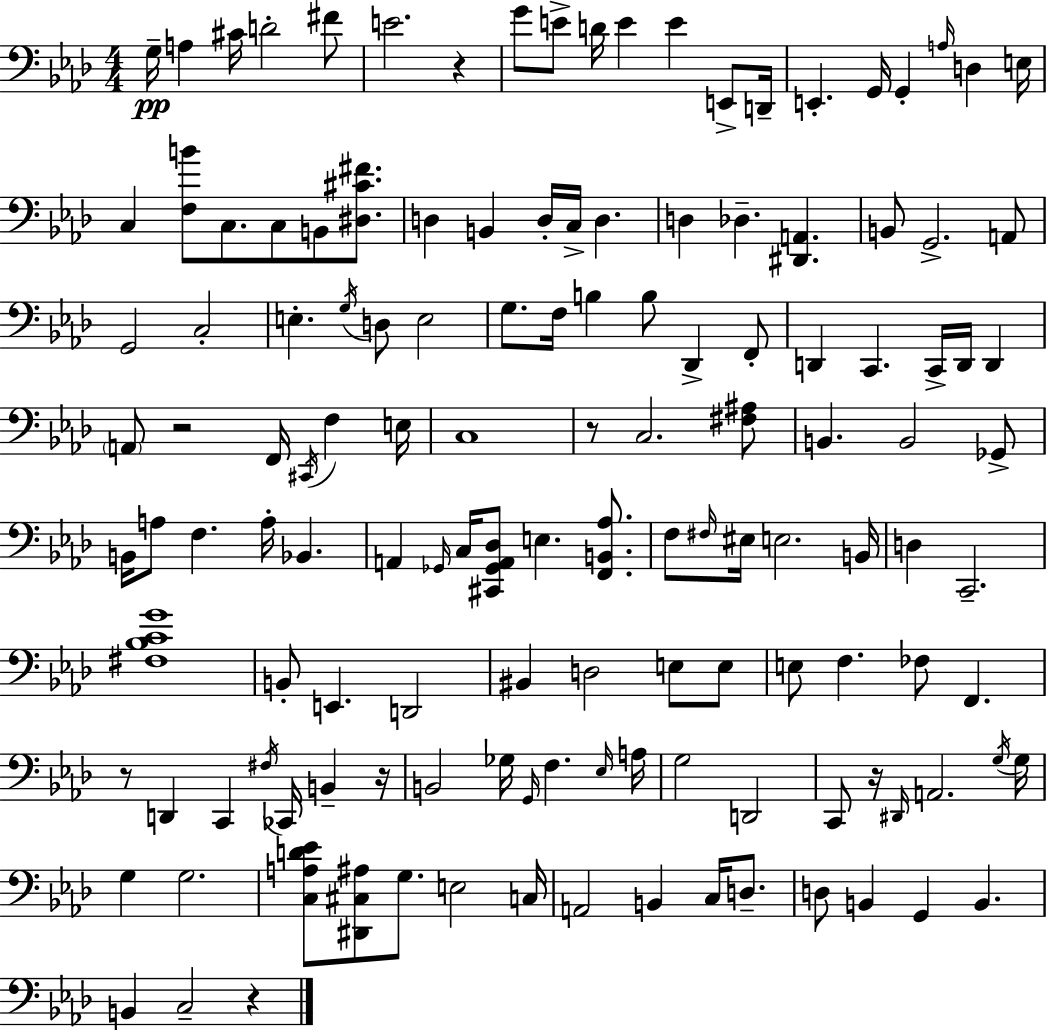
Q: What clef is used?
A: bass